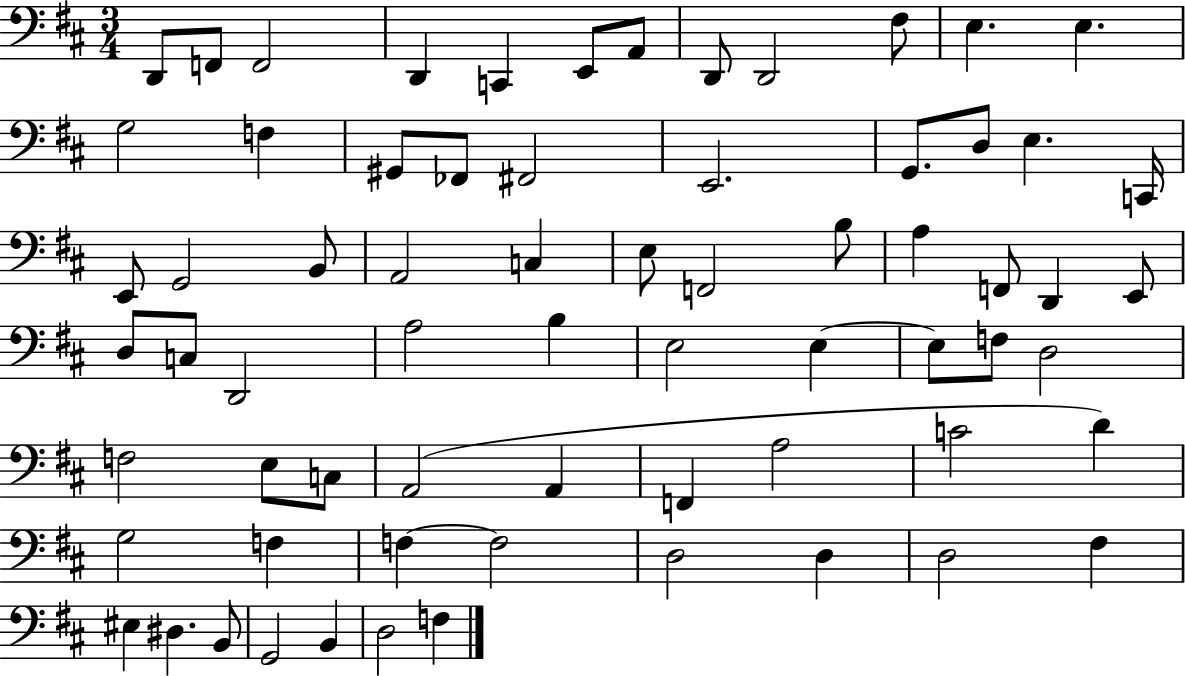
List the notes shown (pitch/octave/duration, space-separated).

D2/e F2/e F2/h D2/q C2/q E2/e A2/e D2/e D2/h F#3/e E3/q. E3/q. G3/h F3/q G#2/e Fb2/e F#2/h E2/h. G2/e. D3/e E3/q. C2/s E2/e G2/h B2/e A2/h C3/q E3/e F2/h B3/e A3/q F2/e D2/q E2/e D3/e C3/e D2/h A3/h B3/q E3/h E3/q E3/e F3/e D3/h F3/h E3/e C3/e A2/h A2/q F2/q A3/h C4/h D4/q G3/h F3/q F3/q F3/h D3/h D3/q D3/h F#3/q E#3/q D#3/q. B2/e G2/h B2/q D3/h F3/q